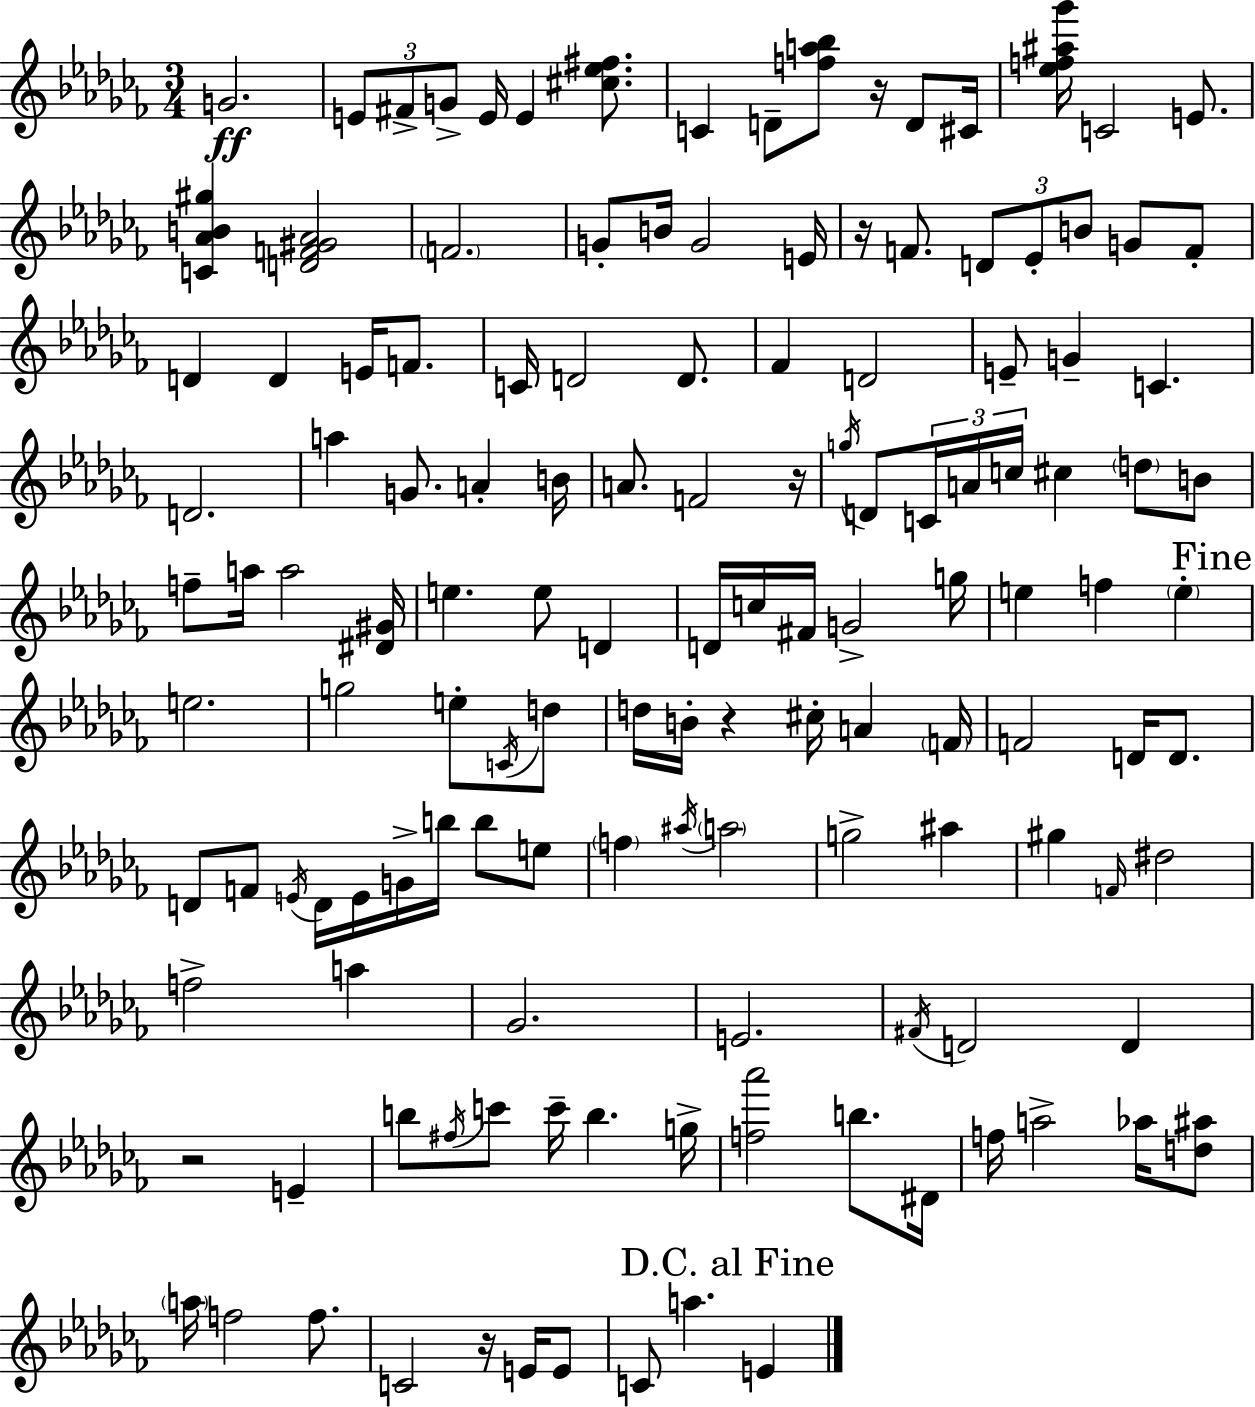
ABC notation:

X:1
T:
M:3/4
L:1/8
K:Abm
!ff!=G6 | (3=E !accent!^F !accent!=G =E/2 =E2 [^c_e^f]3/2 | =C2 !tenuto!=D [=f=ab] z/2 =D ^C/2 | [e=f^ag']/2 =C4 =E3/2 |
[=CA=B^g]2 [=D=F^GA]4 | =F6 | .=G =B/2 =G4 =E/2 | z/2 =F3/2 (3=D .E =B =G .=F |
=D2 =D2 =E/2 =F3/2 | =C/2 =D4 =D3/2 | F2 =D4 | !tenuto!=E !tenuto!=G2 =C3 |
=D6 | =a2 =G3/2 .=A2 =B/2 | =A3/2 =F4 z/2 | {/=g/2} =D (3=C/2 =A/2 =c/2 ^c2 =d =B |
!tenuto!=f =a/2 =a4 [^D^G]/2 | =e3 =e =D2 | =D/2 =c/2 ^F/2 !accent!=G4 =g/2 | =e2 =f2 .=e2 "^Fine"|
=e6 | =g4 .=e {/=C/2} =d | =d/2 .=B/2 z2 .^c/2 =A2 =F/2 | =F4 =D/2 =D3/2 |
=D =F {/=E/2} =D/2 =E/2 !accent!=G/2 =b/2 =b =e | =f2 {/^a/2} =a4 | !accent!=g4 ^a2 | ^g2 {=F/2} ^d4 |
!accent!=f4 =a2 | G6 | =E6 | {/^F/2} =D4 =D2 |
z4 !tenuto!=E2 | =b {/^f/2} =c' !tenuto!=c'/2 =b3 !accent!=g/2 | [=fa']4 =b3/2 ^D/2 | =f/2 !accent!=a4 _a/2 [=d^a] |
=a/2 =f4 =f3/2 | =C4 z/2 =E/2 =E | =C =a3 =E2 "^D.C. al Fine"|]